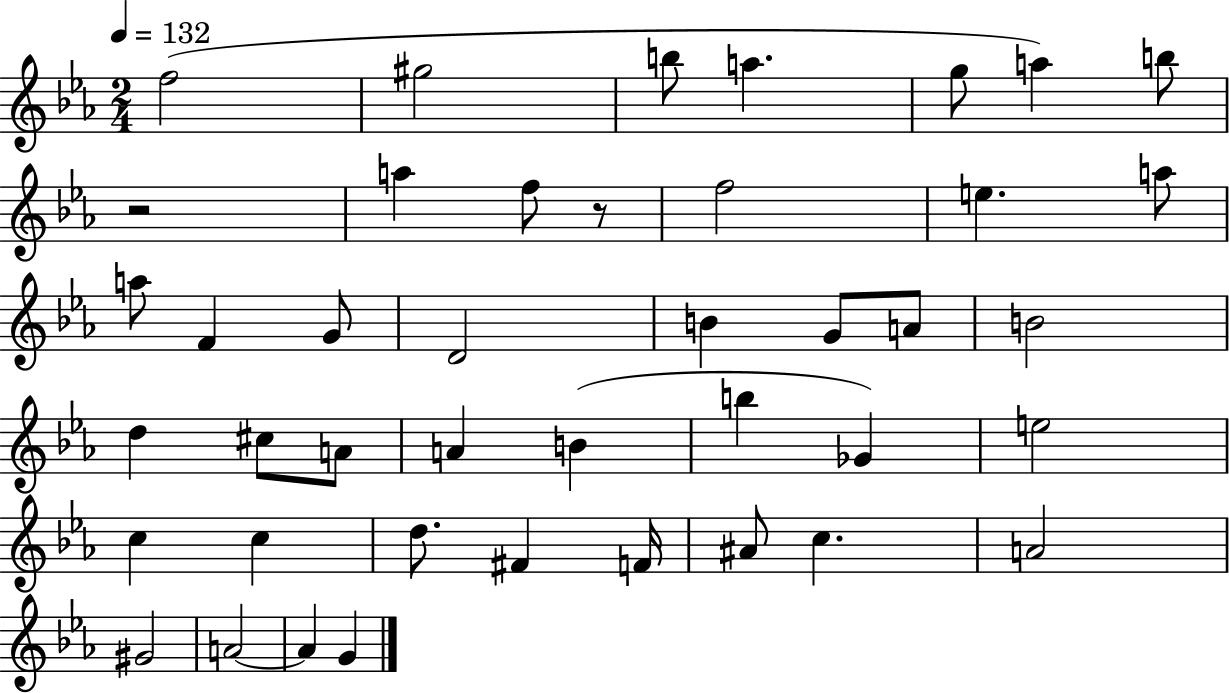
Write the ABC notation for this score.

X:1
T:
M:2/4
L:1/8
Q:1/4=132
K:Eb
(f4 | ^g4 | =b =a3 | g =a2) =b |
z4 | =a2 f z | f4 | =e3 =a |
=a F2 G | D4 | =B2 G =A | =B4 |
d2 ^c =A | =A2 (=B2 | =b2 _G2) | =e4 |
c2 c2 | d3/2 ^F2 =F/2 | ^A c3 | =A4 |
^G4 | =A4- | =A2 G2 |]